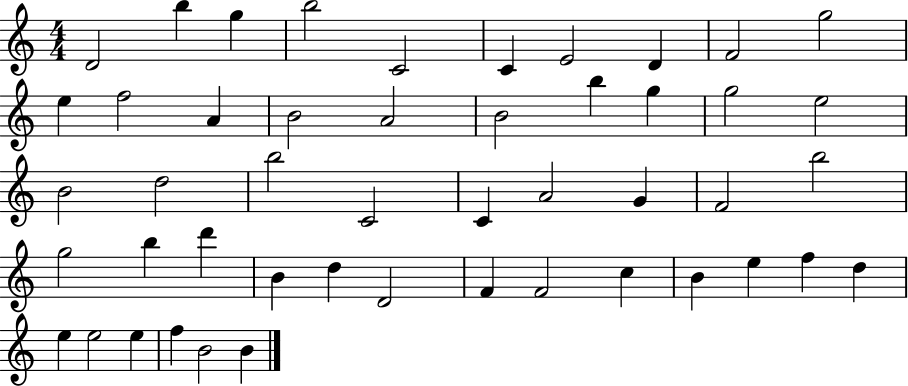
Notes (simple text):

D4/h B5/q G5/q B5/h C4/h C4/q E4/h D4/q F4/h G5/h E5/q F5/h A4/q B4/h A4/h B4/h B5/q G5/q G5/h E5/h B4/h D5/h B5/h C4/h C4/q A4/h G4/q F4/h B5/h G5/h B5/q D6/q B4/q D5/q D4/h F4/q F4/h C5/q B4/q E5/q F5/q D5/q E5/q E5/h E5/q F5/q B4/h B4/q